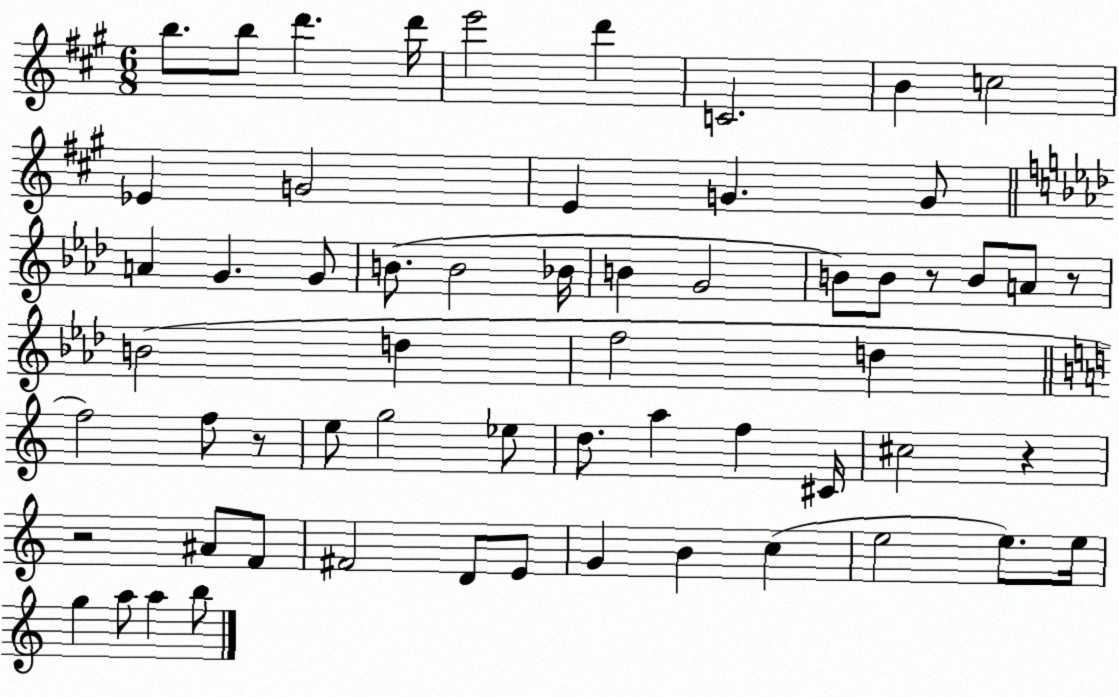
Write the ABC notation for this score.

X:1
T:
M:6/8
L:1/8
K:A
b3/2 b d'3 d'/2 | e'4 d'2 | =C6 | B2 =c4 |
_E2 =G4 | E2 =G3 =G ||
K:Fm
=A2 G3 G | (=B3/2 =B4 _B/2 | =B2 G4 | =B) =B z =B =A z |
(=B4 =d2 | f4 =d2 ||
K:C
f4) f z | e g4 _e | d3/2 a2 f2 ^C/2 | ^c4 z2 |
z4 ^A F | ^F4 D E | G2 B2 (c2 | e4 e3/2) e/2 |
g2 a a2 b |]